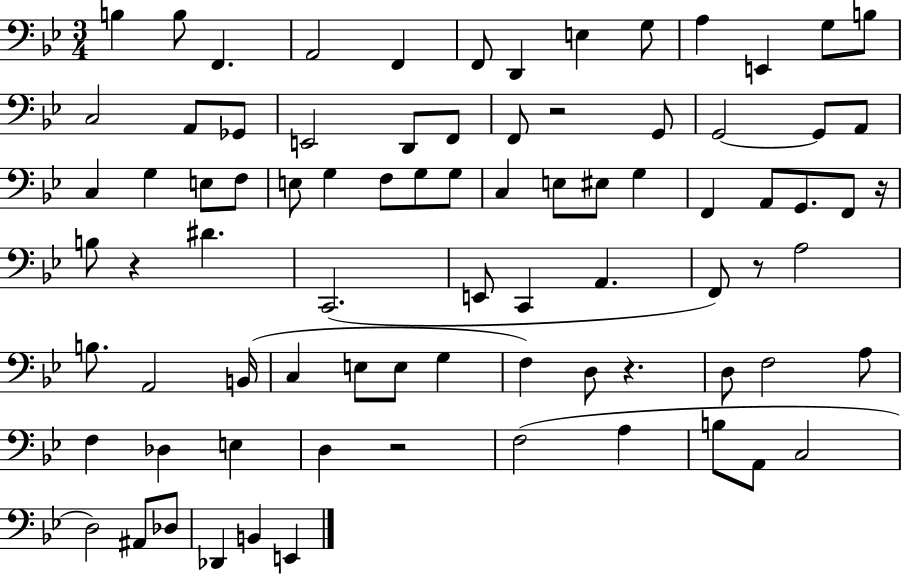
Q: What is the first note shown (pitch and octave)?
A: B3